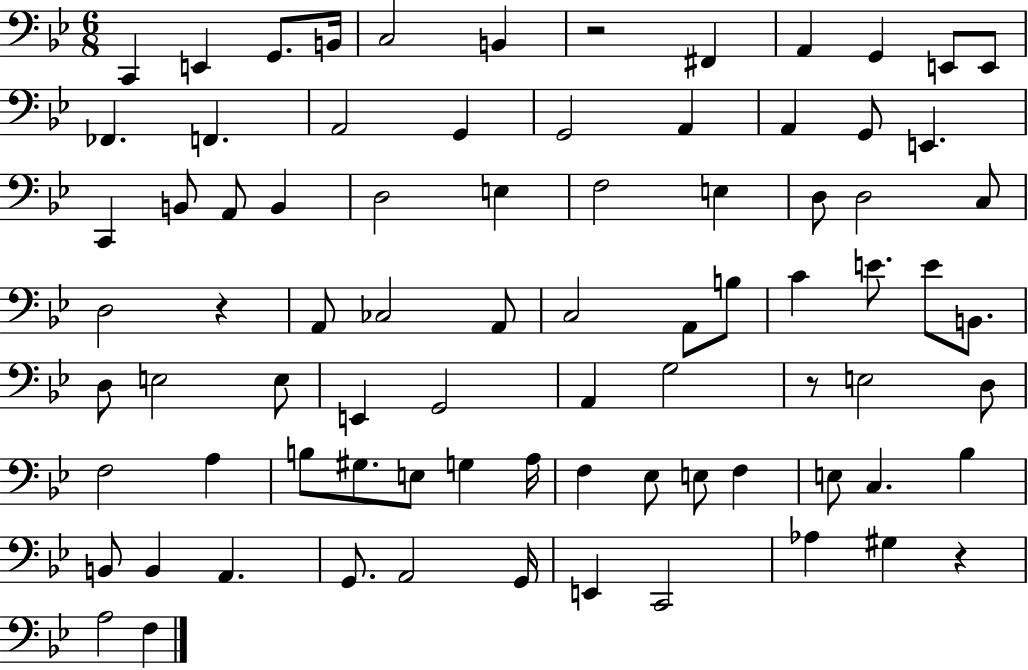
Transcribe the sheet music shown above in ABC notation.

X:1
T:
M:6/8
L:1/8
K:Bb clef=bass
C,,2 =E,,2 G,,3/2 =B,,/2 | C,4 =B,,2 | z4 ^F,,2 | A,,2 G,,2 =E,, =E,, |
_F,,3 =F,,3 | A,,4 G,,2 | G,,4 A,,2 | A,,2 G,, =E,,3 |
C,,2 =B,, A,, =B,,2 | D,4 =E,2 | F,4 =E,2 | D, D,4 C, |
D,4 z2 | A,, _C,4 A,, | C,4 A,, =B, | C2 =E3/2 =E =B,,3/2 |
D, =E,4 =E, | =E,,2 G,,4 | A,,2 G,4 | z =E,4 D, |
F,4 A,2 | =B, ^G,3/2 =E, =G,2 A,/2 | F,2 E, =E, F,2 | =E, C,3 B,2 |
=B,, =B,,2 A,,3 | G,,3/2 A,,4 G,,/2 | =E,,2 C,,4 | _A,2 ^G,2 z2 |
A,4 F,2 |]